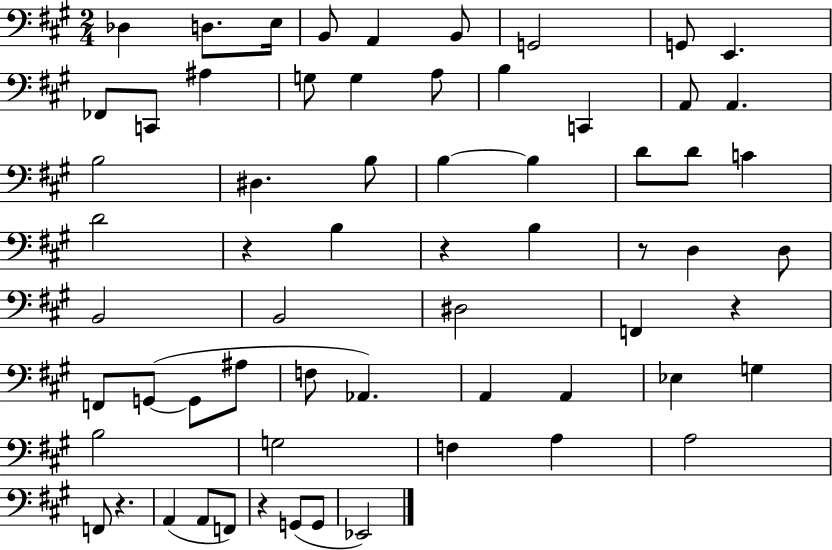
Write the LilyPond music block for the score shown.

{
  \clef bass
  \numericTimeSignature
  \time 2/4
  \key a \major
  des4 d8. e16 | b,8 a,4 b,8 | g,2 | g,8 e,4. | \break fes,8 c,8 ais4 | g8 g4 a8 | b4 c,4 | a,8 a,4. | \break b2 | dis4. b8 | b4~ b4 | d'8 d'8 c'4 | \break d'2 | r4 b4 | r4 b4 | r8 d4 d8 | \break b,2 | b,2 | dis2 | f,4 r4 | \break f,8 g,8~( g,8 ais8 | f8 aes,4.) | a,4 a,4 | ees4 g4 | \break b2 | g2 | f4 a4 | a2 | \break f,8 r4. | a,4( a,8 f,8) | r4 g,8( g,8 | ees,2) | \break \bar "|."
}